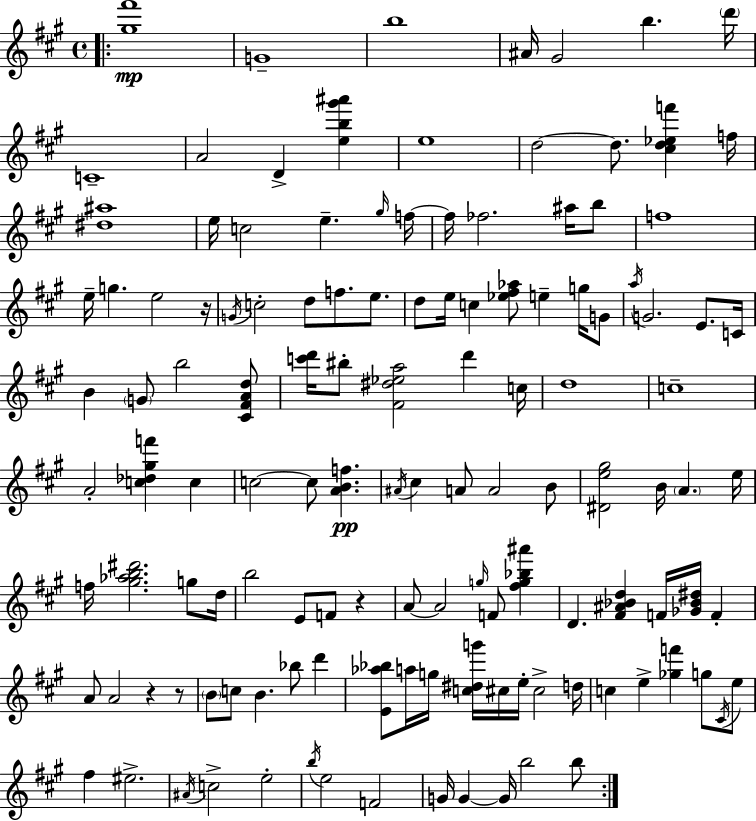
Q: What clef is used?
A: treble